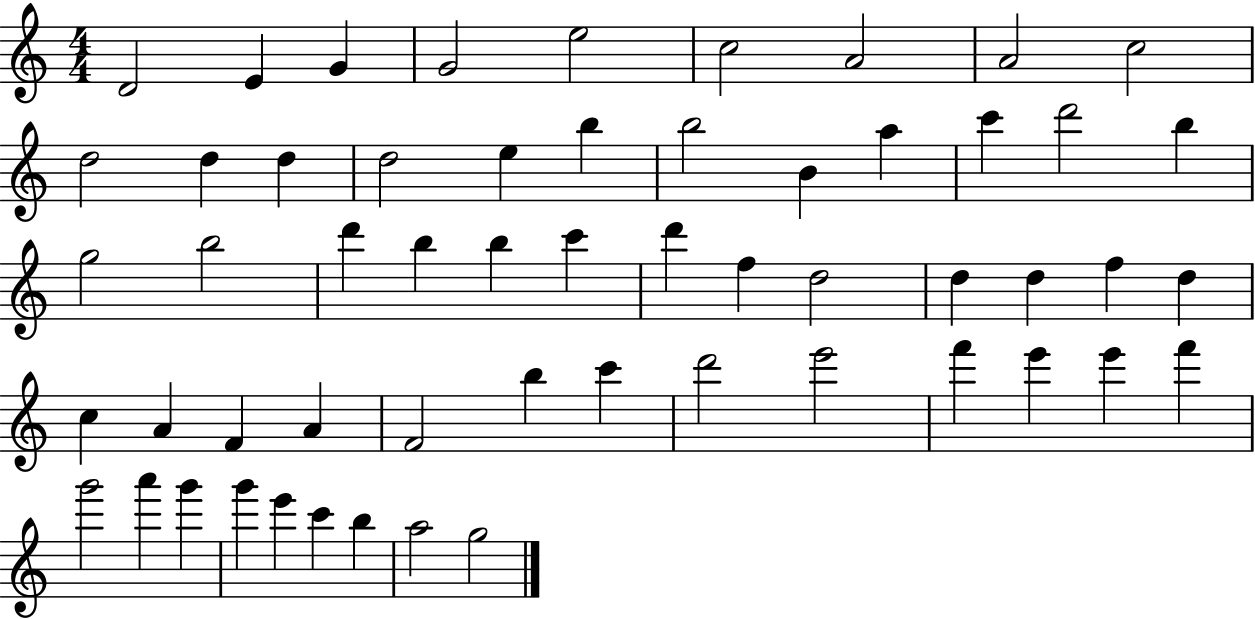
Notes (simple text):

D4/h E4/q G4/q G4/h E5/h C5/h A4/h A4/h C5/h D5/h D5/q D5/q D5/h E5/q B5/q B5/h B4/q A5/q C6/q D6/h B5/q G5/h B5/h D6/q B5/q B5/q C6/q D6/q F5/q D5/h D5/q D5/q F5/q D5/q C5/q A4/q F4/q A4/q F4/h B5/q C6/q D6/h E6/h F6/q E6/q E6/q F6/q G6/h A6/q G6/q G6/q E6/q C6/q B5/q A5/h G5/h